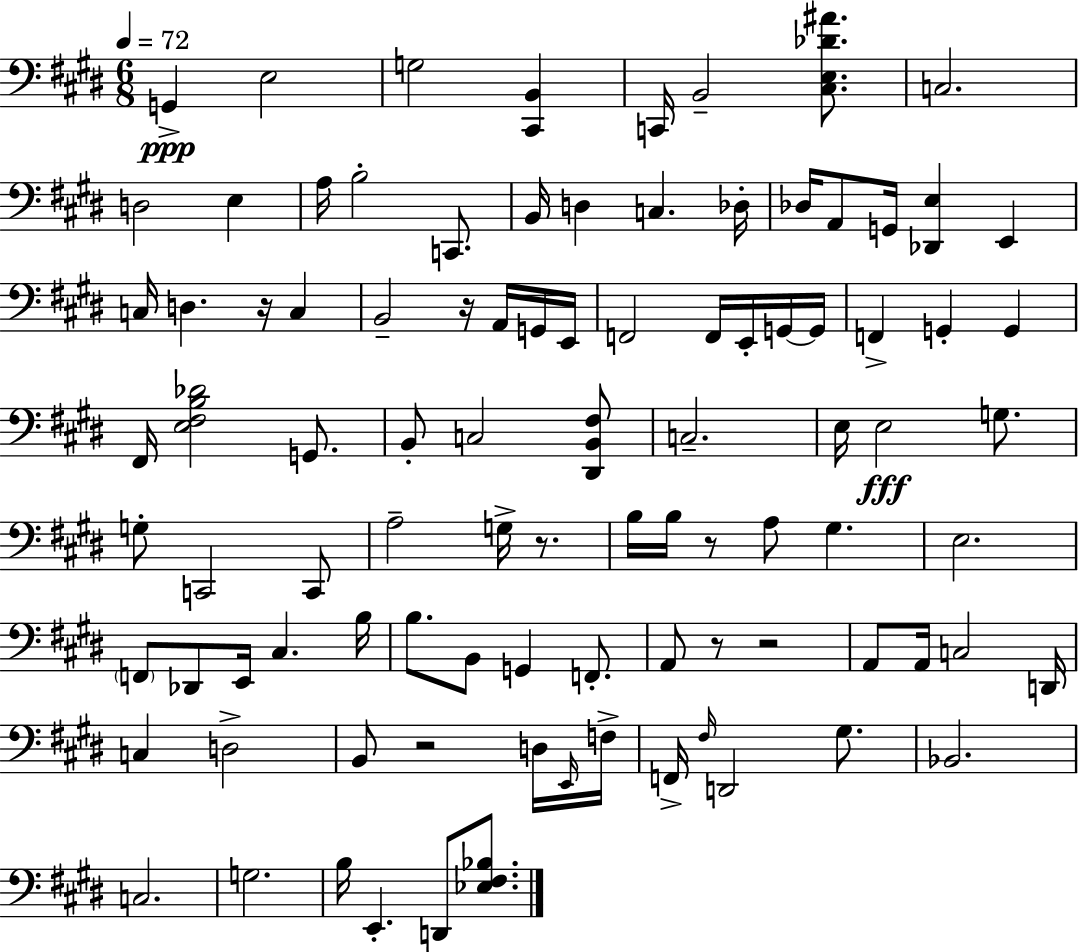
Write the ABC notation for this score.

X:1
T:
M:6/8
L:1/8
Q:1/4=72
K:E clef=bass
!ppp!!accent!=G,,2 E,4 | =G,4 [C,,B,,]2 | =C,,/2 !tenuto!B,,4 [^C,E,_D^A]3/2 | =C,6 |
=D,4 E,2 | A,/2 .B,4 =C,,3/2 | B,,/2 =D,2 =C,3 ._D,/2 | _D,/2 A,, =G,,/2 [_D,,E,]2 E,,2 |
=C,/2 =D,3 z/2 =C,2 | !tenuto!B,,4 z/2 A,,/2 =G,,/2 E,,/2 | =F,,4 =F,,/2 .E,,/2 =G,,/2- =G,,/2 | !accent!=F,,2 .=G,,2 =G,,2 |
F,,/2 [E,F,B,_D]4 =G,,3/2 | .B,, =C,4 [D,,B,,F,] | !tenuto!=C,6 | E,/2 !fff!E,4 =G,3/2 |
.=G, =C,,4 =C,, | !tenuto!A,4 !accent!=G,/2 z3/2 | B,/2 B,/2 z A, G,3 | E,6 |
=F,, _D,, E,,/2 C,3 B,/2 | B,3/2 B,, =G,,2 .=F,,3/2 | A,, z z4 | A,, A,,/2 =C,4 =D,,/2 |
=C,2 !accent!=D,4 | B,, z4 =D,/2 {E,,/2} !accent!=F,/2 | !accent!=F,,/2 {^F,/2} =D,,4 G,3/2 | _B,,6 |
=C,6 | =G,6 | B,/2 .E,,3 =D,, [_E,F,_B,]3/2 |]